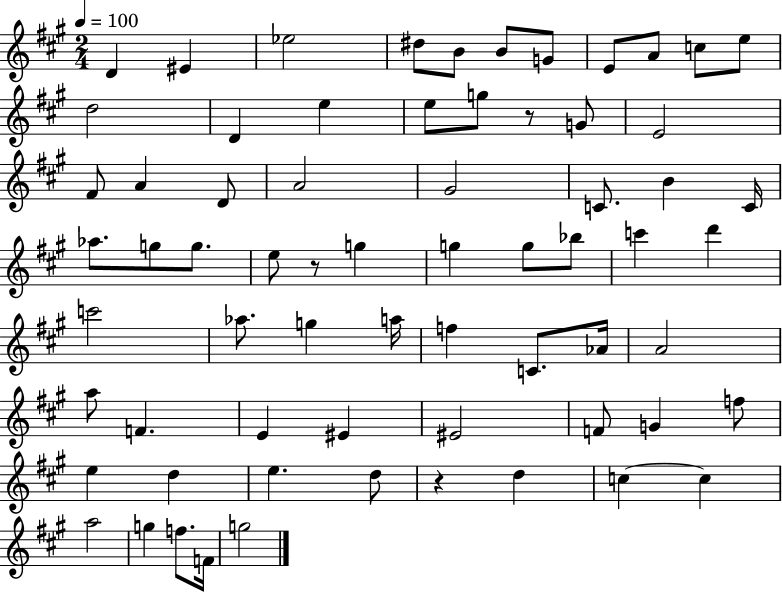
{
  \clef treble
  \numericTimeSignature
  \time 2/4
  \key a \major
  \tempo 4 = 100
  d'4 eis'4 | ees''2 | dis''8 b'8 b'8 g'8 | e'8 a'8 c''8 e''8 | \break d''2 | d'4 e''4 | e''8 g''8 r8 g'8 | e'2 | \break fis'8 a'4 d'8 | a'2 | gis'2 | c'8. b'4 c'16 | \break aes''8. g''8 g''8. | e''8 r8 g''4 | g''4 g''8 bes''8 | c'''4 d'''4 | \break c'''2 | aes''8. g''4 a''16 | f''4 c'8. aes'16 | a'2 | \break a''8 f'4. | e'4 eis'4 | eis'2 | f'8 g'4 f''8 | \break e''4 d''4 | e''4. d''8 | r4 d''4 | c''4~ c''4 | \break a''2 | g''4 f''8. f'16 | g''2 | \bar "|."
}